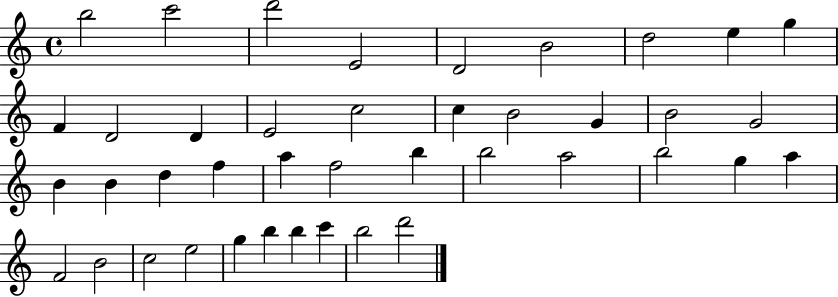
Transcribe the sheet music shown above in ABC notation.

X:1
T:
M:C
L:1/8
K:C
b4 c'4 | d'4 E4 | D4 B4 | d4 e2 g2 |
F2 D4 D2 | E4 c4 | c2 B4 G2 | B4 G4 |
B2 B2 d2 f2 | a2 f4 b2 | b4 a4 | b4 g2 a2 |
F4 B4 | c4 e4 | g2 b2 b2 c'2 | b4 d'4 |]